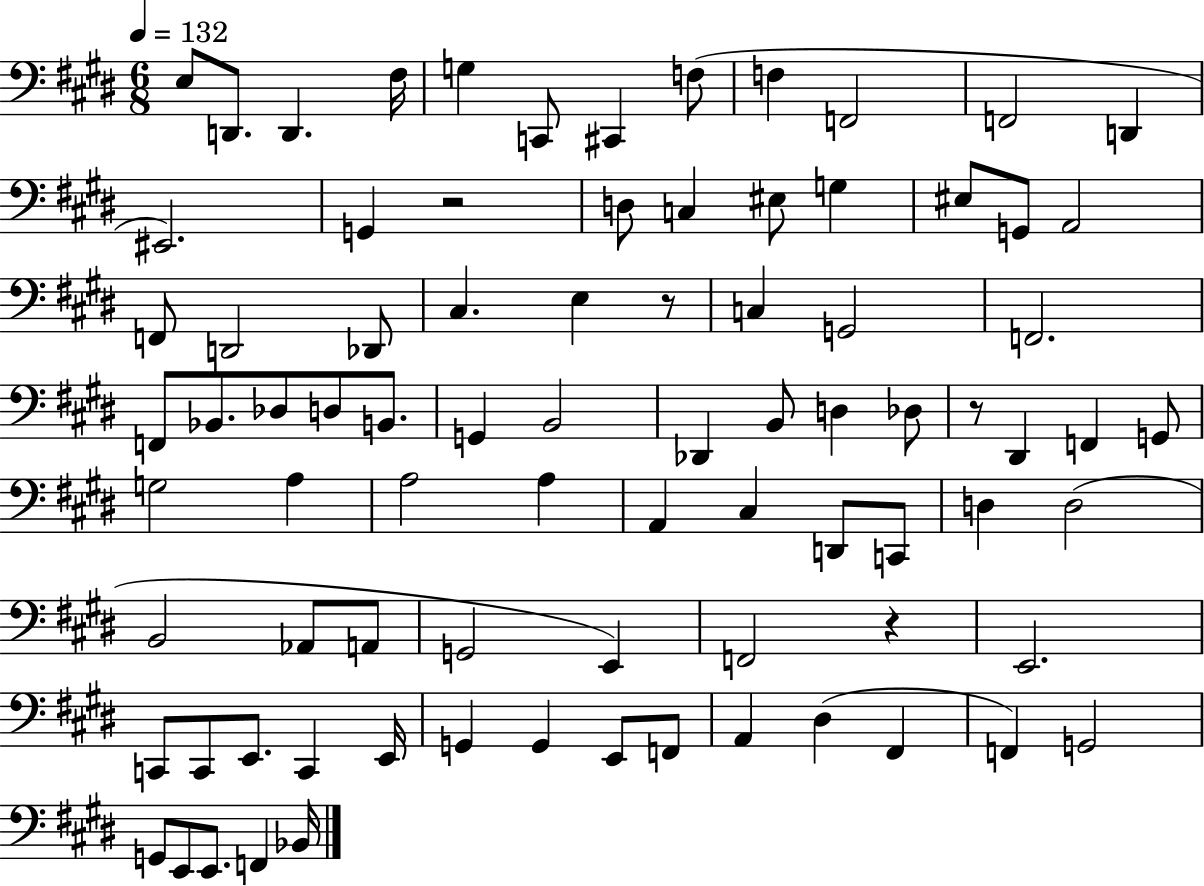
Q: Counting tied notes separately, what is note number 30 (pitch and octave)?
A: F2